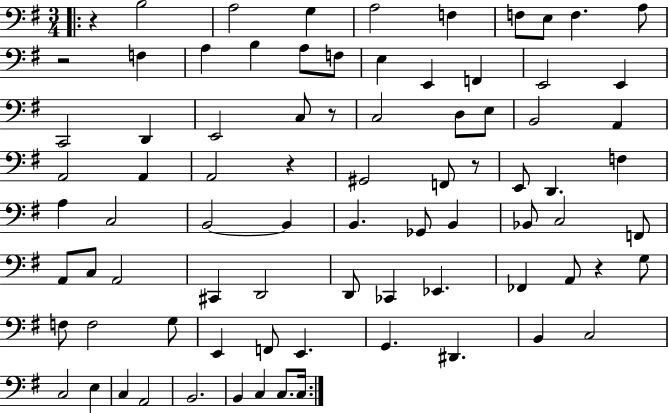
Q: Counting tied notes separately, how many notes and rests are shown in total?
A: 82